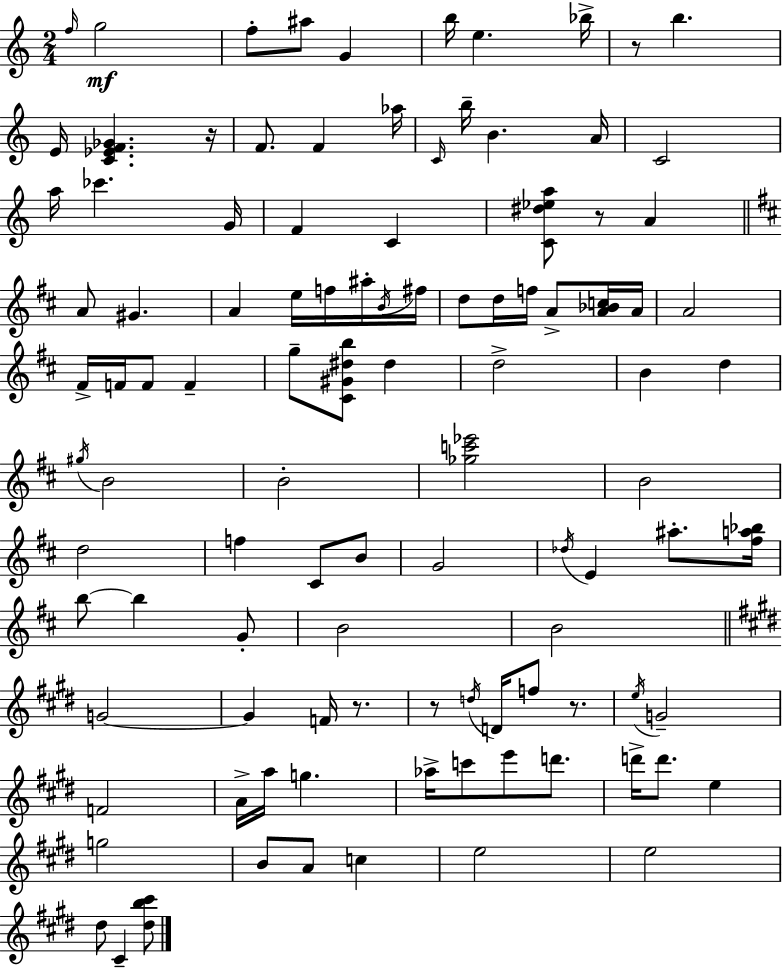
{F5/s} G5/h F5/e A#5/e G4/q B5/s E5/q. Bb5/s R/e B5/q. E4/s [C4,Eb4,F4,Gb4]/q. R/s F4/e. F4/q Ab5/s {C4/s} B5/s B4/q. A4/s C4/h A5/s Cb6/q. G4/s F4/q C4/q [C4,D#5,Eb5,A5]/e R/e A4/q A4/e G#4/q. A4/q E5/s F5/s A#5/s {B4/s} F#5/s D5/e D5/s F5/s A4/e [A4,Bb4,C5]/s A4/s A4/h F#4/s F4/s F4/e F4/q G5/e [C#4,G#4,D#5,B5]/e D#5/q D5/h B4/q D5/q {G#5/s} B4/h B4/h [Gb5,C6,Eb6]/h B4/h D5/h F5/q C#4/e B4/e G4/h {Db5/s} E4/q A#5/e. [F#5,A5,Bb5]/s B5/e B5/q G4/e B4/h B4/h G4/h G4/q F4/s R/e. R/e {D5/s} D4/s F5/e R/e. {E5/s} G4/h F4/h A4/s A5/s G5/q. Ab5/s C6/e E6/e D6/e. D6/s D6/e. E5/q G5/h B4/e A4/e C5/q E5/h E5/h D#5/e C#4/q [D#5,B5,C#6]/e